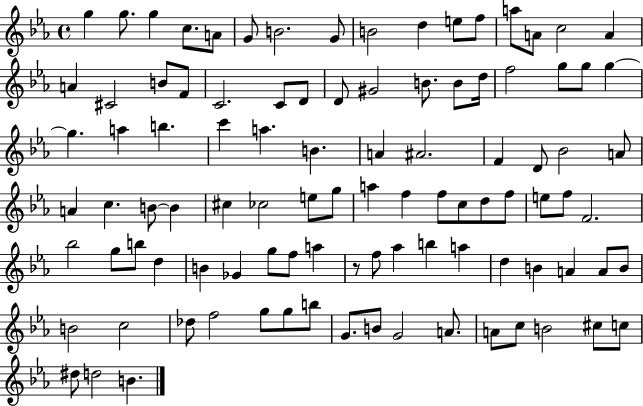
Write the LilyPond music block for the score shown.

{
  \clef treble
  \time 4/4
  \defaultTimeSignature
  \key ees \major
  g''4 g''8. g''4 c''8. a'8 | g'8 b'2. g'8 | b'2 d''4 e''8 f''8 | a''8 a'8 c''2 a'4 | \break a'4 cis'2 b'8 f'8 | c'2. c'8 d'8 | d'8 gis'2 b'8. b'8 d''16 | f''2 g''8 g''8 g''4~ | \break g''4. a''4 b''4. | c'''4 a''4. b'4. | a'4 ais'2. | f'4 d'8 bes'2 a'8 | \break a'4 c''4. b'8~ b'4 | cis''4 ces''2 e''8 g''8 | a''4 f''4 f''8 c''8 d''8 f''8 | e''8 f''8 f'2. | \break bes''2 g''8 b''8 d''4 | b'4 ges'4 g''8 f''8 a''4 | r8 f''8 aes''4 b''4 a''4 | d''4 b'4 a'4 a'8 b'8 | \break b'2 c''2 | des''8 f''2 g''8 g''8 b''8 | g'8. b'8 g'2 a'8. | a'8 c''8 b'2 cis''8 c''8 | \break dis''8 d''2 b'4. | \bar "|."
}